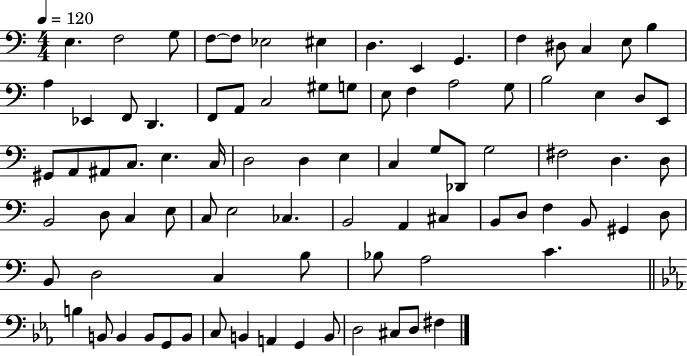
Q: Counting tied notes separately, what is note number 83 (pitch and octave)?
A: D3